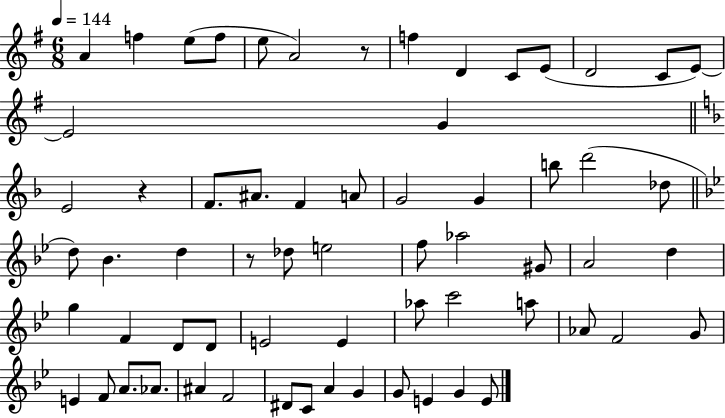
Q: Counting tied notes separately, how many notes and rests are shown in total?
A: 64